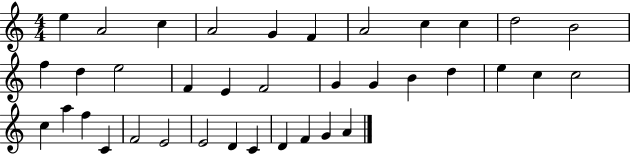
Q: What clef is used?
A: treble